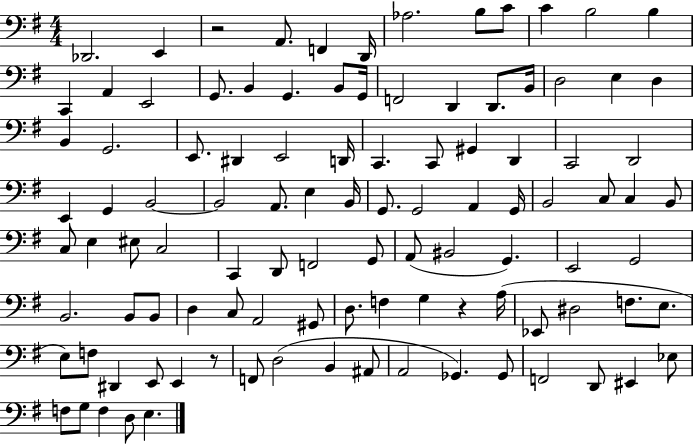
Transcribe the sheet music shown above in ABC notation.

X:1
T:
M:4/4
L:1/8
K:G clef=bass
_D,,6 E,,2 | z4 A,,3/2 =F,,2 D,,/2 | _A,6 B, C | C2 B,4 B,2 |
C,,2 A,,2 E,,4 | G,,3/2 B,,2 G,,3 B,, G,,/2 | =F,,4 D,,2 D,,3/2 B,,/2 | D,4 E,2 D,2 |
B,,2 G,,6 | E,,3/2 ^D,,2 E,,4 =D,,/2 | C,,3 C,, ^G,,2 D,,2 | C,,4 D,,4 |
E,,2 G,,2 B,,4- | B,,4 A,,3/2 E,2 B,,/2 | G,,3/2 G,,4 A,,2 G,,/2 | B,,4 C, C,2 B,, |
C, E,2 ^E, C,4 | C,,2 D,, =F,,4 G,, | (A,, ^B,,4 G,,3) | E,,4 G,,4 |
B,,6 B,, B,, | D,2 C, A,,4 ^G,, | D,3/2 =F,2 G,2 z2 (A,/2 | _E,, ^D,4 =F,3/2 =E,3/2 |
E,) =F, ^D,,2 E,, E,,2 z | =F,, (D,4 B,,2 ^A,, | A,,4 _G,,3) _G,, | =F,,4 D,, ^E,,2 _E, |
=F, G, =F,2 D, E,3 |]